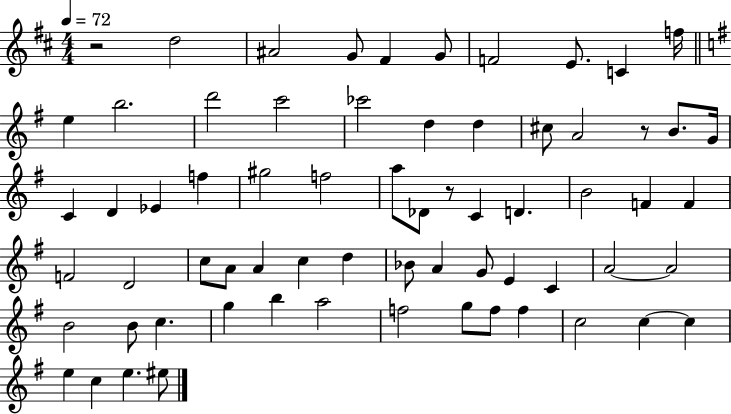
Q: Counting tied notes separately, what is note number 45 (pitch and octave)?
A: C4